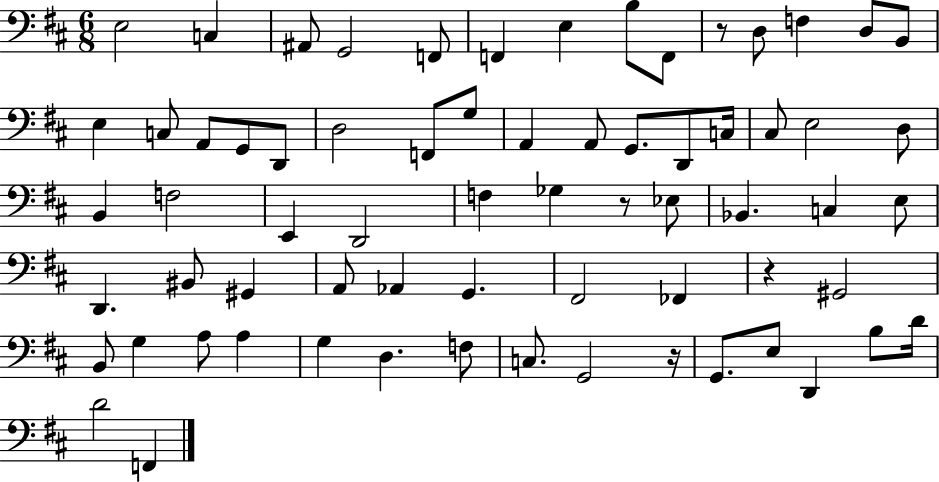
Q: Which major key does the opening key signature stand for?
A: D major